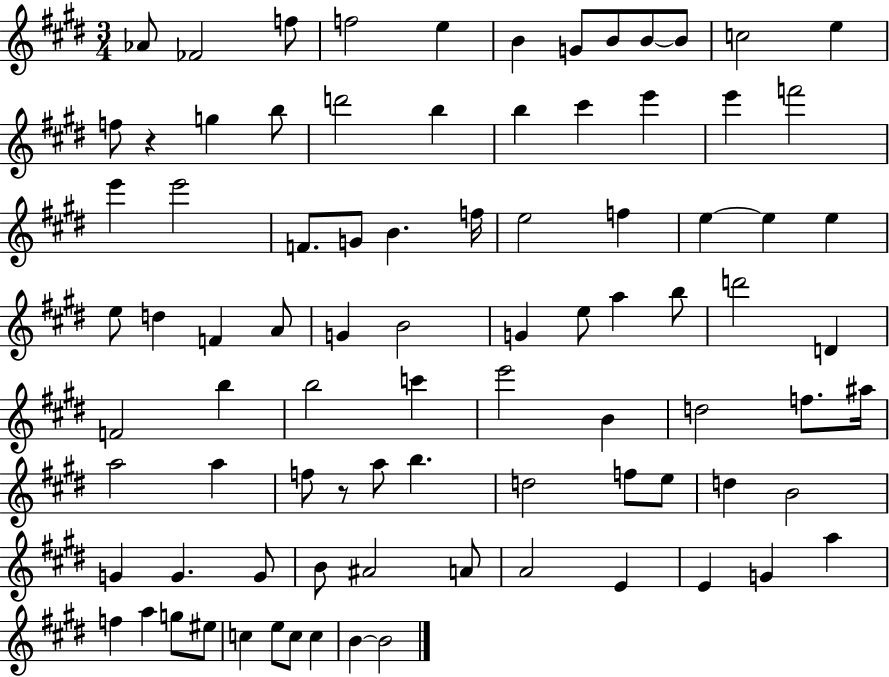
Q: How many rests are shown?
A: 2